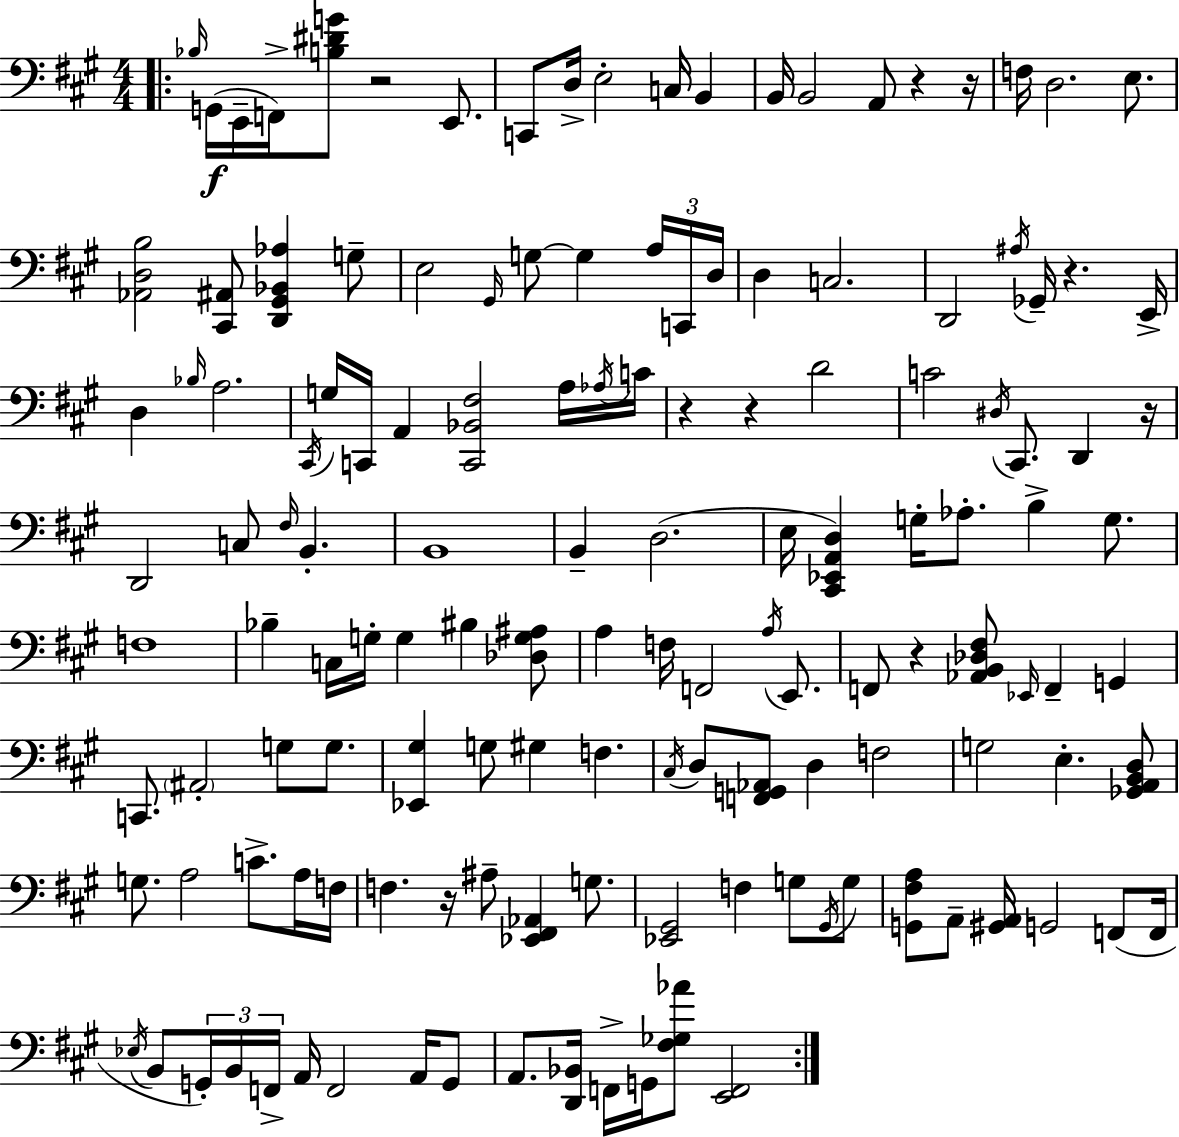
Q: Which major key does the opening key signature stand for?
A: A major